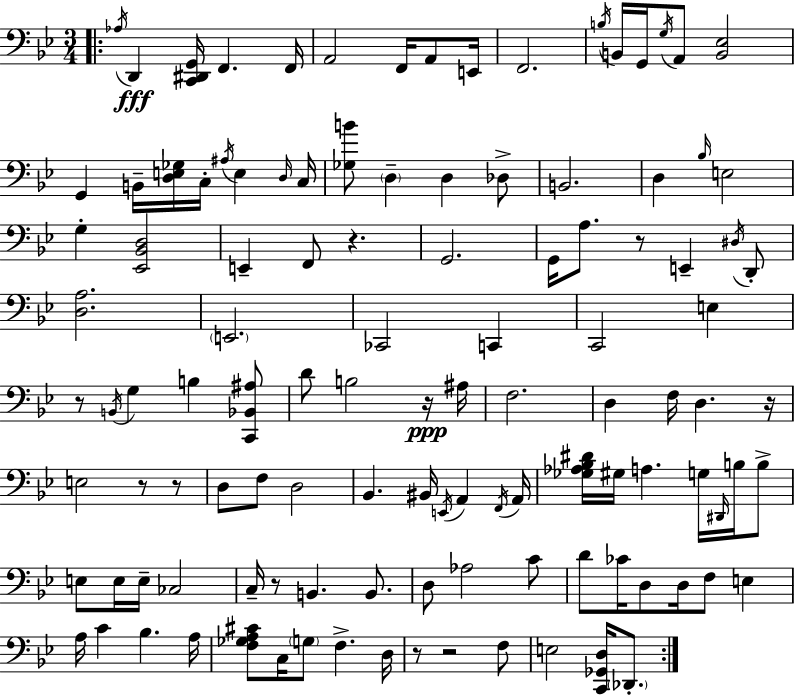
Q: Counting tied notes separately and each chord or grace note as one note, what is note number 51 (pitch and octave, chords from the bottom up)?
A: B3